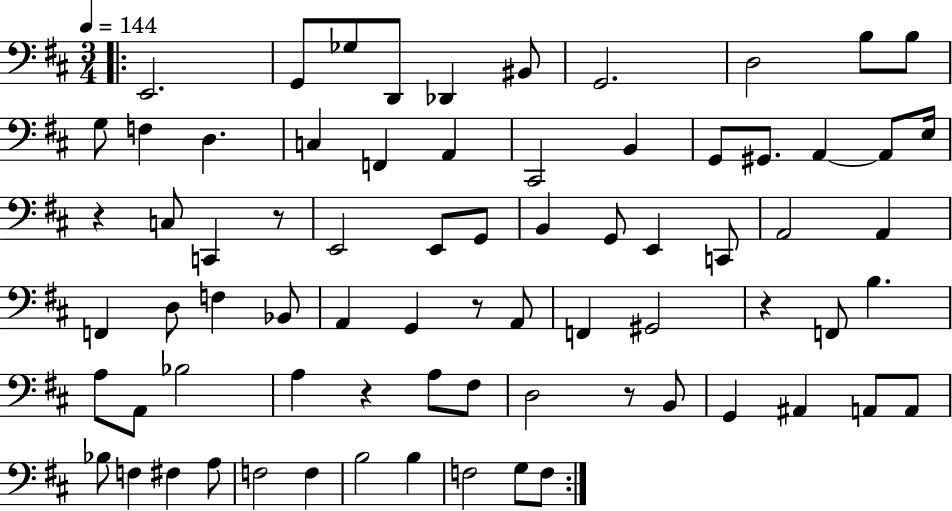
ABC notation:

X:1
T:
M:3/4
L:1/8
Q:1/4=144
K:D clef=bass
|: E,,6 | G,, _G, D,, _D,,2 ^B,, | G,,6 | D,4 B, B, |
G, =F,2 D,3 | =C,2 =F,,2 A,,2 | C,,4 B,,2 | G,, ^G,,3/2 A,,2- A,, E,/2 |
z2 =C, =C,,2 z | E,,4 E,, G,, | B,,2 G,, E,,2 =C,, | A,,4 A,,2 |
=F,,2 D, =F,2 _B,, | A,,2 G,,2 z A,, | =F,,2 ^G,,4 | z2 =F,, B,3 |
A, A,, _B,4 | A,2 z2 A, F, | D,4 z B,, | G,,2 ^A,,2 =A,, =A,, |
_B, =F,2 ^F,2 A, | =F,4 =F,2 | B,4 B,2 | =F,4 G, =F, :|